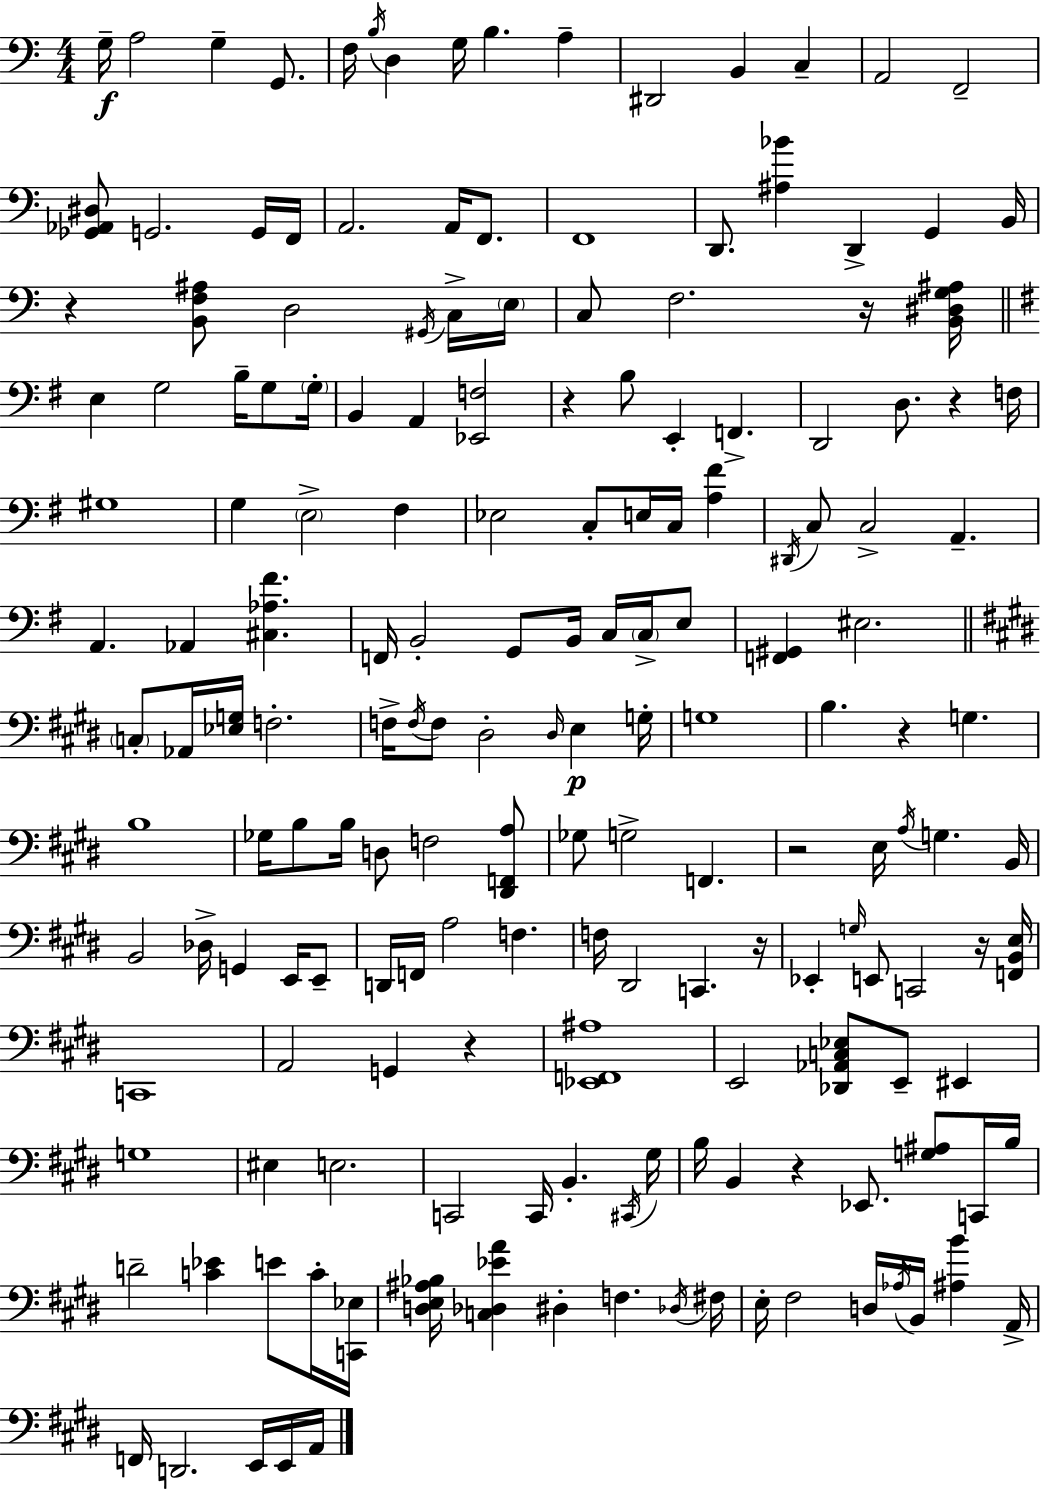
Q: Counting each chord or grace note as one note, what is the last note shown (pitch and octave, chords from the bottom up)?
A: A2